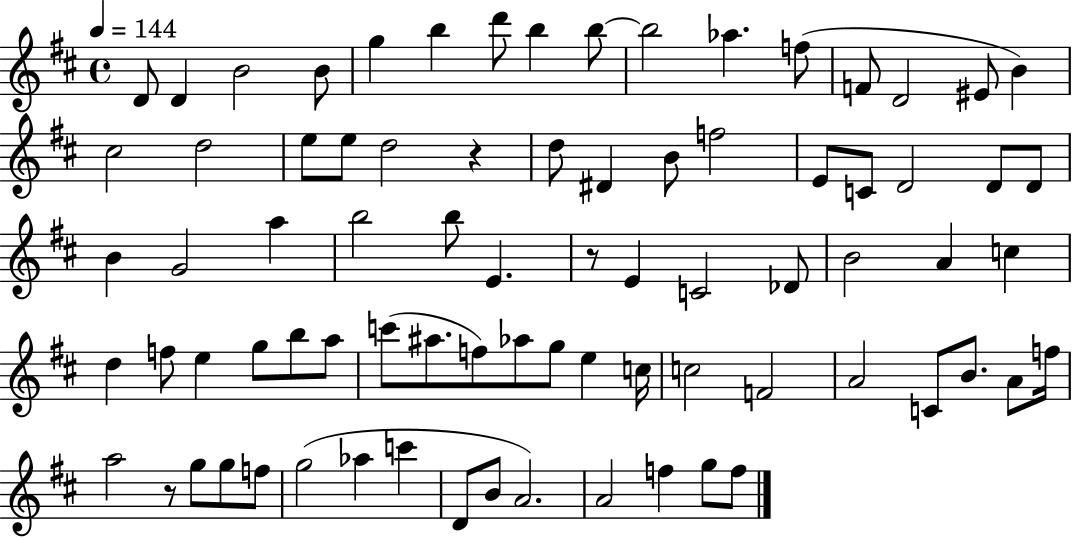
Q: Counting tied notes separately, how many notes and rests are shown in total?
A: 79